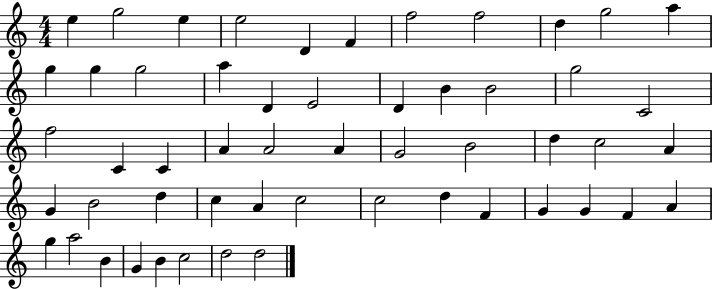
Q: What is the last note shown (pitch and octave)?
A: D5